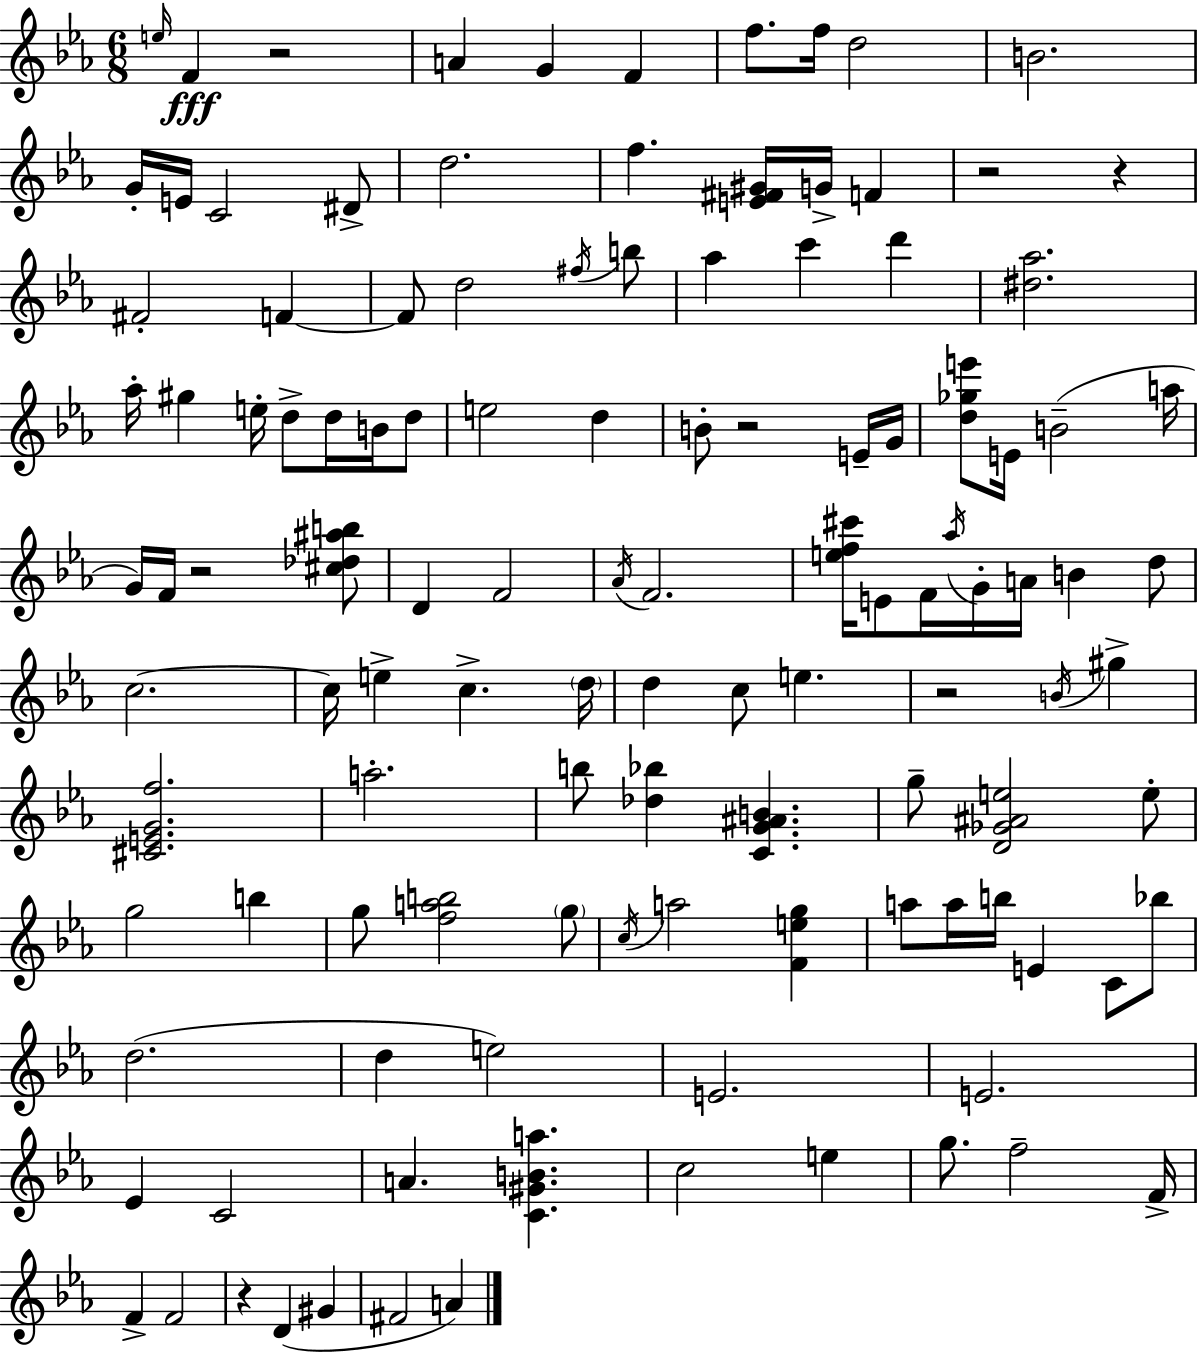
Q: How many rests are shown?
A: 7